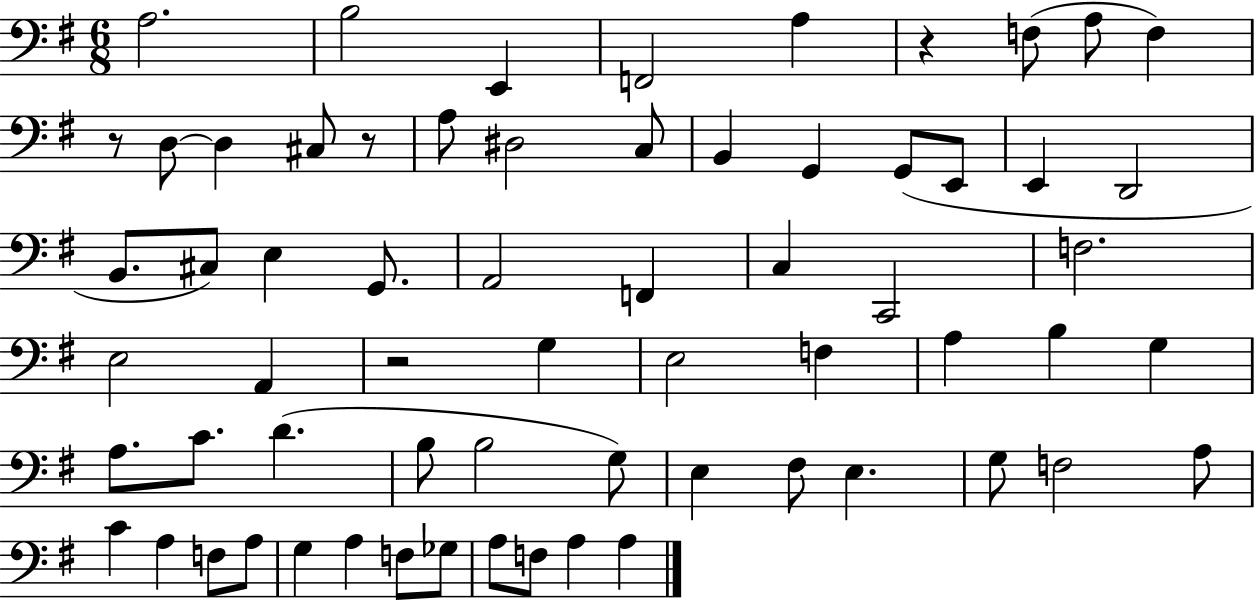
{
  \clef bass
  \numericTimeSignature
  \time 6/8
  \key g \major
  a2. | b2 e,4 | f,2 a4 | r4 f8( a8 f4) | \break r8 d8~ d4 cis8 r8 | a8 dis2 c8 | b,4 g,4 g,8( e,8 | e,4 d,2 | \break b,8. cis8) e4 g,8. | a,2 f,4 | c4 c,2 | f2. | \break e2 a,4 | r2 g4 | e2 f4 | a4 b4 g4 | \break a8. c'8. d'4.( | b8 b2 g8) | e4 fis8 e4. | g8 f2 a8 | \break c'4 a4 f8 a8 | g4 a4 f8 ges8 | a8 f8 a4 a4 | \bar "|."
}